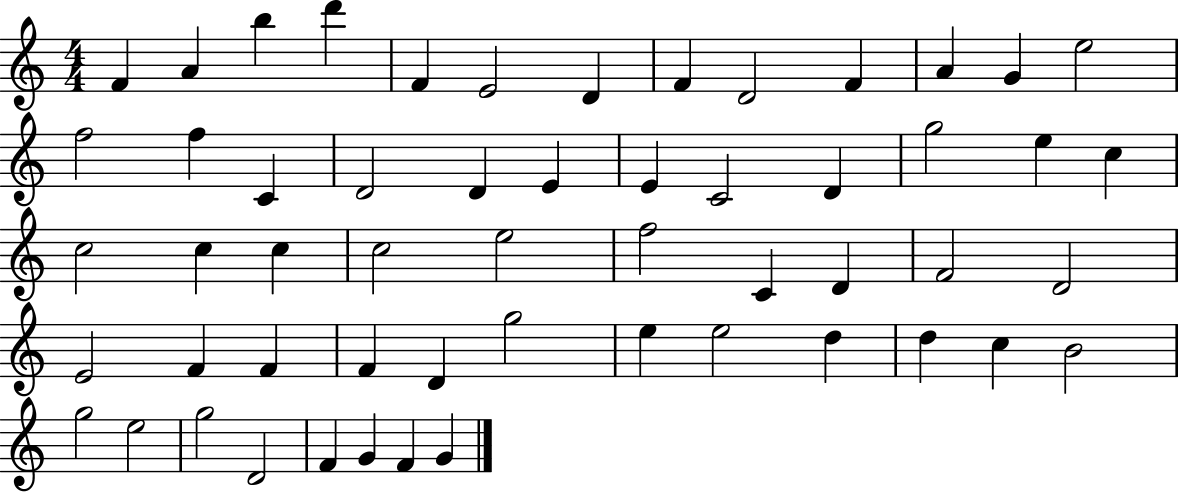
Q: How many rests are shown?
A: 0